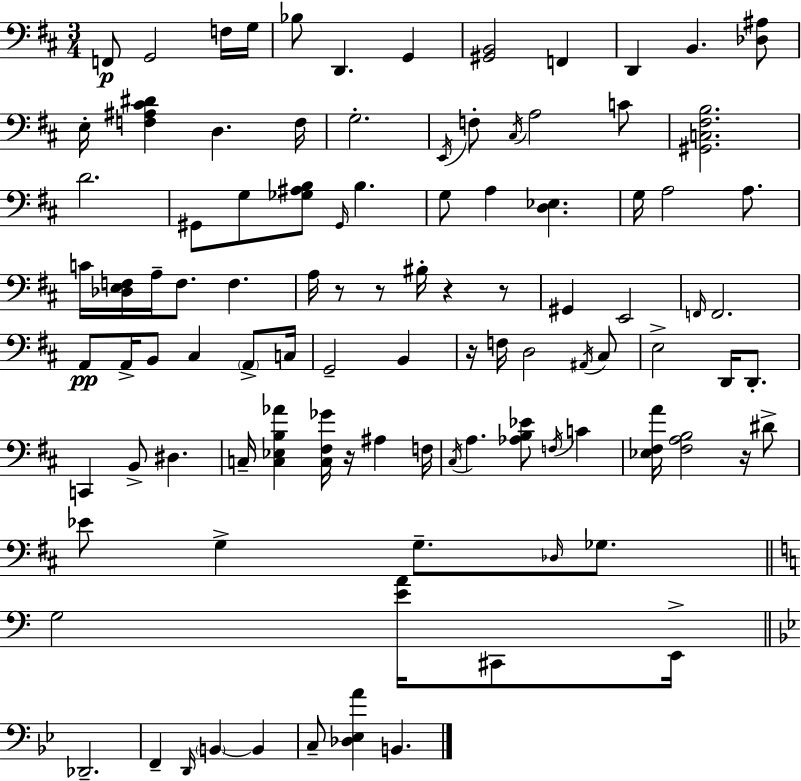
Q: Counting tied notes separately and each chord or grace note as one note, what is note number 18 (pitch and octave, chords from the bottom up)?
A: E2